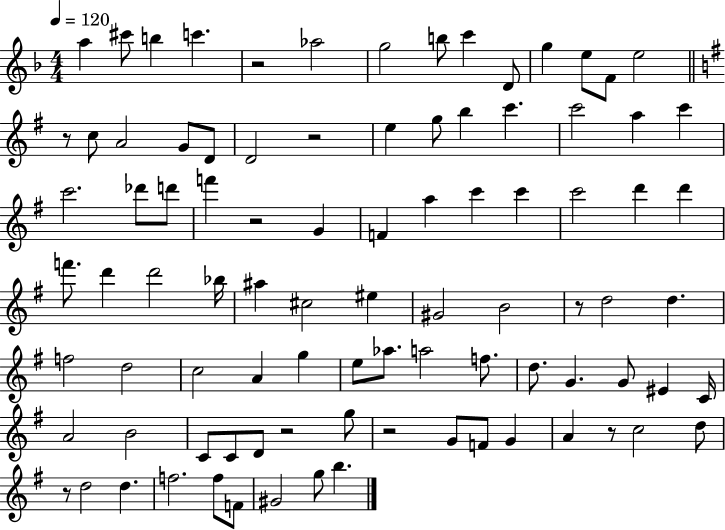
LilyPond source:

{
  \clef treble
  \numericTimeSignature
  \time 4/4
  \key f \major
  \tempo 4 = 120
  a''4 cis'''8 b''4 c'''4. | r2 aes''2 | g''2 b''8 c'''4 d'8 | g''4 e''8 f'8 e''2 | \break \bar "||" \break \key g \major r8 c''8 a'2 g'8 d'8 | d'2 r2 | e''4 g''8 b''4 c'''4. | c'''2 a''4 c'''4 | \break c'''2. des'''8 d'''8 | f'''4 r2 g'4 | f'4 a''4 c'''4 c'''4 | c'''2 d'''4 d'''4 | \break f'''8. d'''4 d'''2 bes''16 | ais''4 cis''2 eis''4 | gis'2 b'2 | r8 d''2 d''4. | \break f''2 d''2 | c''2 a'4 g''4 | e''8 aes''8. a''2 f''8. | d''8. g'4. g'8 eis'4 c'16 | \break a'2 b'2 | c'8 c'8 d'8 r2 g''8 | r2 g'8 f'8 g'4 | a'4 r8 c''2 d''8 | \break r8 d''2 d''4. | f''2. f''8 f'8 | gis'2 g''8 b''4. | \bar "|."
}